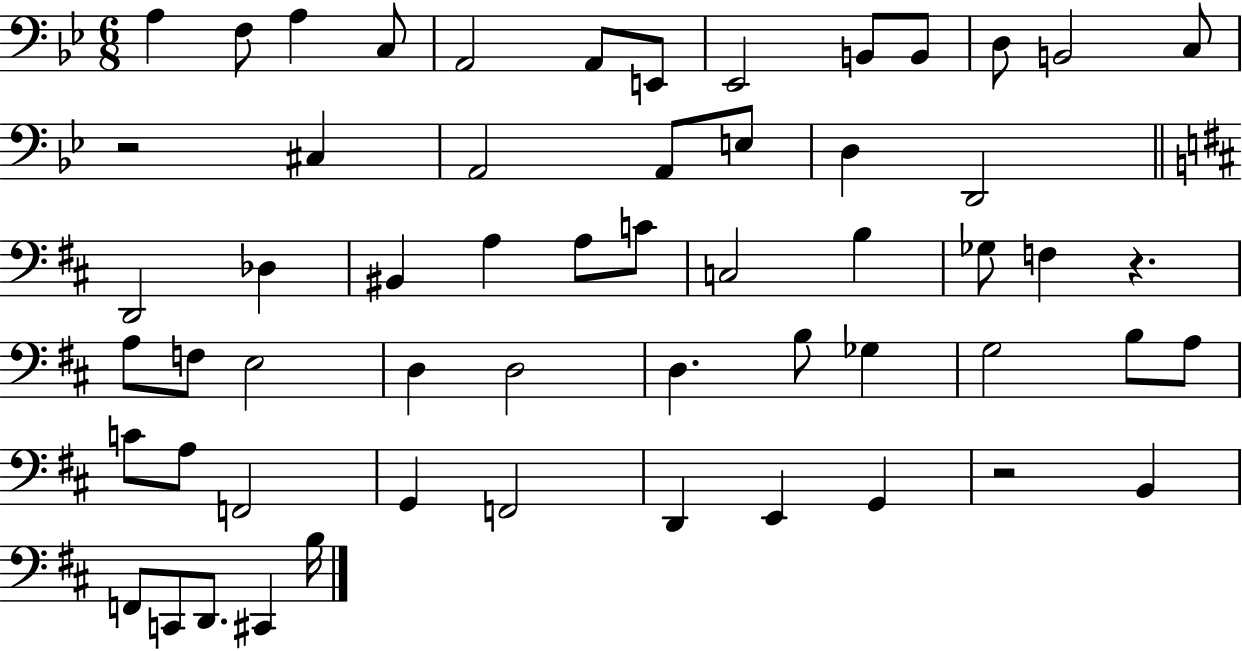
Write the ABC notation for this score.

X:1
T:
M:6/8
L:1/8
K:Bb clef=bass
A,2 F, A,2 C, | A,,4 A,, =E,, | E,,4 =B,, =B,, | D, =B,,4 C, |
z4 ^C,2 | A,,4 A,, =E, | D,2 D,,4 ||
K:D clef=bass
D,,4 _D,2 | ^B,,2 A,2 A, =C | =C,4 B,2 | _G, =F,2 z3 |
A, =F, E,4 | D,2 D,4 | D,3 B, _G,2 | G,4 B, A, |
=C A, =F,,4 | G,,2 =F,,4 | D,,2 E,,2 G,,2 | z4 B,,2 |
=F,, =C,, D,,3/2 ^C,,2 B,/2 |]